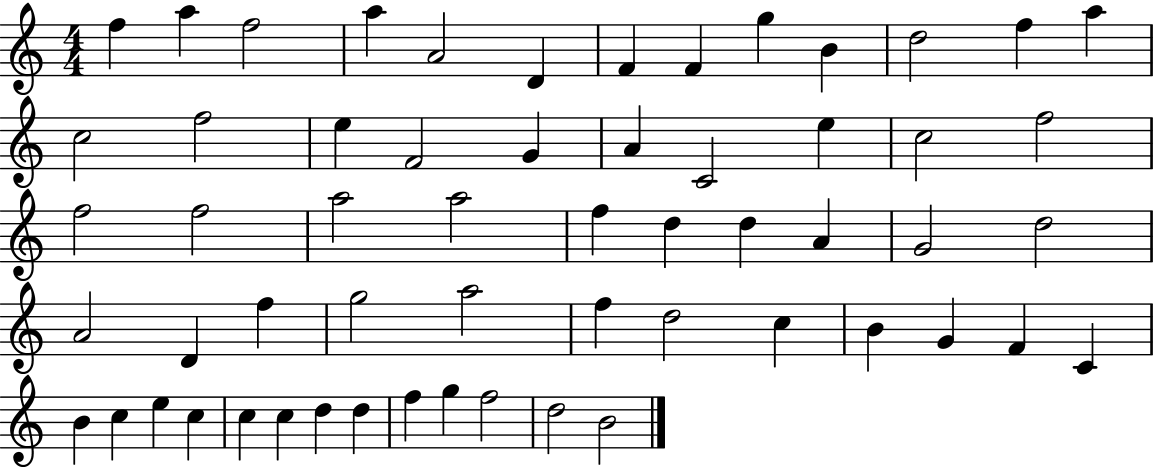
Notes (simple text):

F5/q A5/q F5/h A5/q A4/h D4/q F4/q F4/q G5/q B4/q D5/h F5/q A5/q C5/h F5/h E5/q F4/h G4/q A4/q C4/h E5/q C5/h F5/h F5/h F5/h A5/h A5/h F5/q D5/q D5/q A4/q G4/h D5/h A4/h D4/q F5/q G5/h A5/h F5/q D5/h C5/q B4/q G4/q F4/q C4/q B4/q C5/q E5/q C5/q C5/q C5/q D5/q D5/q F5/q G5/q F5/h D5/h B4/h